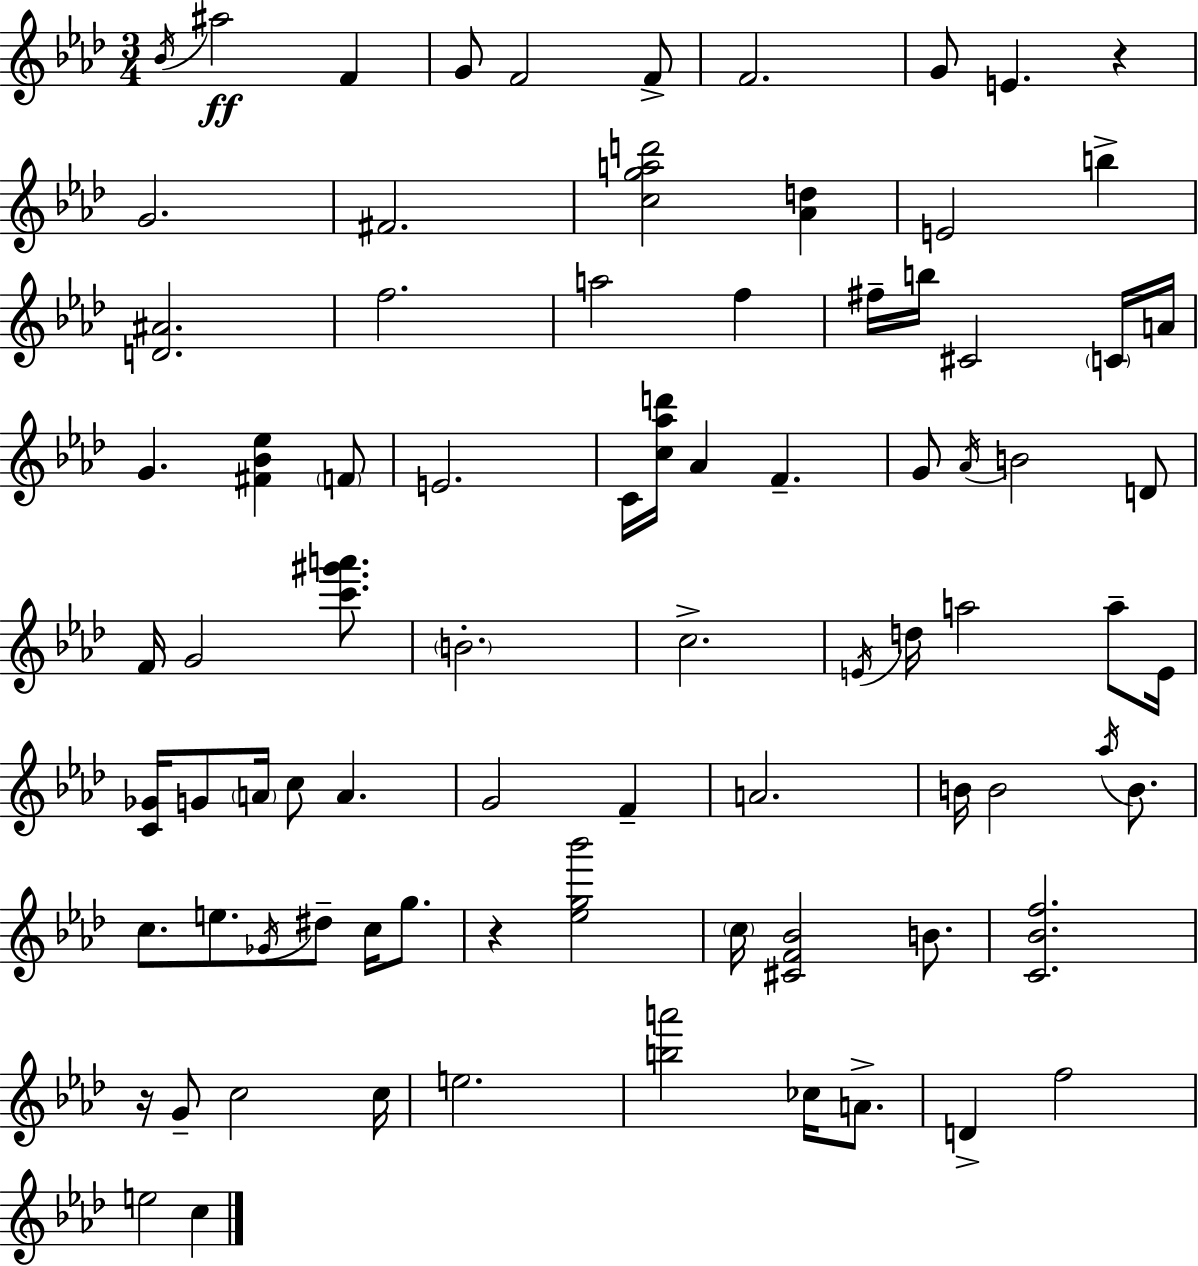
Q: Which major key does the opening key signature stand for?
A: Ab major